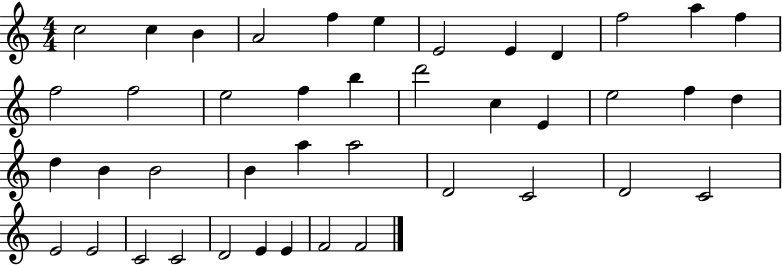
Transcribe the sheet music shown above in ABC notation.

X:1
T:
M:4/4
L:1/8
K:C
c4 c2 B2 | A4 f2 e2 | E4 E2 D2 | f4 a2 f2 |
f4 f4 | e4 f2 b2 | d'4 c2 E2 | e4 f2 d2 |
d2 B2 B4 | B2 a2 a4 | D4 C4 | D4 C4 |
E4 E4 | C4 C4 | D4 E2 E2 | F4 F4 |]